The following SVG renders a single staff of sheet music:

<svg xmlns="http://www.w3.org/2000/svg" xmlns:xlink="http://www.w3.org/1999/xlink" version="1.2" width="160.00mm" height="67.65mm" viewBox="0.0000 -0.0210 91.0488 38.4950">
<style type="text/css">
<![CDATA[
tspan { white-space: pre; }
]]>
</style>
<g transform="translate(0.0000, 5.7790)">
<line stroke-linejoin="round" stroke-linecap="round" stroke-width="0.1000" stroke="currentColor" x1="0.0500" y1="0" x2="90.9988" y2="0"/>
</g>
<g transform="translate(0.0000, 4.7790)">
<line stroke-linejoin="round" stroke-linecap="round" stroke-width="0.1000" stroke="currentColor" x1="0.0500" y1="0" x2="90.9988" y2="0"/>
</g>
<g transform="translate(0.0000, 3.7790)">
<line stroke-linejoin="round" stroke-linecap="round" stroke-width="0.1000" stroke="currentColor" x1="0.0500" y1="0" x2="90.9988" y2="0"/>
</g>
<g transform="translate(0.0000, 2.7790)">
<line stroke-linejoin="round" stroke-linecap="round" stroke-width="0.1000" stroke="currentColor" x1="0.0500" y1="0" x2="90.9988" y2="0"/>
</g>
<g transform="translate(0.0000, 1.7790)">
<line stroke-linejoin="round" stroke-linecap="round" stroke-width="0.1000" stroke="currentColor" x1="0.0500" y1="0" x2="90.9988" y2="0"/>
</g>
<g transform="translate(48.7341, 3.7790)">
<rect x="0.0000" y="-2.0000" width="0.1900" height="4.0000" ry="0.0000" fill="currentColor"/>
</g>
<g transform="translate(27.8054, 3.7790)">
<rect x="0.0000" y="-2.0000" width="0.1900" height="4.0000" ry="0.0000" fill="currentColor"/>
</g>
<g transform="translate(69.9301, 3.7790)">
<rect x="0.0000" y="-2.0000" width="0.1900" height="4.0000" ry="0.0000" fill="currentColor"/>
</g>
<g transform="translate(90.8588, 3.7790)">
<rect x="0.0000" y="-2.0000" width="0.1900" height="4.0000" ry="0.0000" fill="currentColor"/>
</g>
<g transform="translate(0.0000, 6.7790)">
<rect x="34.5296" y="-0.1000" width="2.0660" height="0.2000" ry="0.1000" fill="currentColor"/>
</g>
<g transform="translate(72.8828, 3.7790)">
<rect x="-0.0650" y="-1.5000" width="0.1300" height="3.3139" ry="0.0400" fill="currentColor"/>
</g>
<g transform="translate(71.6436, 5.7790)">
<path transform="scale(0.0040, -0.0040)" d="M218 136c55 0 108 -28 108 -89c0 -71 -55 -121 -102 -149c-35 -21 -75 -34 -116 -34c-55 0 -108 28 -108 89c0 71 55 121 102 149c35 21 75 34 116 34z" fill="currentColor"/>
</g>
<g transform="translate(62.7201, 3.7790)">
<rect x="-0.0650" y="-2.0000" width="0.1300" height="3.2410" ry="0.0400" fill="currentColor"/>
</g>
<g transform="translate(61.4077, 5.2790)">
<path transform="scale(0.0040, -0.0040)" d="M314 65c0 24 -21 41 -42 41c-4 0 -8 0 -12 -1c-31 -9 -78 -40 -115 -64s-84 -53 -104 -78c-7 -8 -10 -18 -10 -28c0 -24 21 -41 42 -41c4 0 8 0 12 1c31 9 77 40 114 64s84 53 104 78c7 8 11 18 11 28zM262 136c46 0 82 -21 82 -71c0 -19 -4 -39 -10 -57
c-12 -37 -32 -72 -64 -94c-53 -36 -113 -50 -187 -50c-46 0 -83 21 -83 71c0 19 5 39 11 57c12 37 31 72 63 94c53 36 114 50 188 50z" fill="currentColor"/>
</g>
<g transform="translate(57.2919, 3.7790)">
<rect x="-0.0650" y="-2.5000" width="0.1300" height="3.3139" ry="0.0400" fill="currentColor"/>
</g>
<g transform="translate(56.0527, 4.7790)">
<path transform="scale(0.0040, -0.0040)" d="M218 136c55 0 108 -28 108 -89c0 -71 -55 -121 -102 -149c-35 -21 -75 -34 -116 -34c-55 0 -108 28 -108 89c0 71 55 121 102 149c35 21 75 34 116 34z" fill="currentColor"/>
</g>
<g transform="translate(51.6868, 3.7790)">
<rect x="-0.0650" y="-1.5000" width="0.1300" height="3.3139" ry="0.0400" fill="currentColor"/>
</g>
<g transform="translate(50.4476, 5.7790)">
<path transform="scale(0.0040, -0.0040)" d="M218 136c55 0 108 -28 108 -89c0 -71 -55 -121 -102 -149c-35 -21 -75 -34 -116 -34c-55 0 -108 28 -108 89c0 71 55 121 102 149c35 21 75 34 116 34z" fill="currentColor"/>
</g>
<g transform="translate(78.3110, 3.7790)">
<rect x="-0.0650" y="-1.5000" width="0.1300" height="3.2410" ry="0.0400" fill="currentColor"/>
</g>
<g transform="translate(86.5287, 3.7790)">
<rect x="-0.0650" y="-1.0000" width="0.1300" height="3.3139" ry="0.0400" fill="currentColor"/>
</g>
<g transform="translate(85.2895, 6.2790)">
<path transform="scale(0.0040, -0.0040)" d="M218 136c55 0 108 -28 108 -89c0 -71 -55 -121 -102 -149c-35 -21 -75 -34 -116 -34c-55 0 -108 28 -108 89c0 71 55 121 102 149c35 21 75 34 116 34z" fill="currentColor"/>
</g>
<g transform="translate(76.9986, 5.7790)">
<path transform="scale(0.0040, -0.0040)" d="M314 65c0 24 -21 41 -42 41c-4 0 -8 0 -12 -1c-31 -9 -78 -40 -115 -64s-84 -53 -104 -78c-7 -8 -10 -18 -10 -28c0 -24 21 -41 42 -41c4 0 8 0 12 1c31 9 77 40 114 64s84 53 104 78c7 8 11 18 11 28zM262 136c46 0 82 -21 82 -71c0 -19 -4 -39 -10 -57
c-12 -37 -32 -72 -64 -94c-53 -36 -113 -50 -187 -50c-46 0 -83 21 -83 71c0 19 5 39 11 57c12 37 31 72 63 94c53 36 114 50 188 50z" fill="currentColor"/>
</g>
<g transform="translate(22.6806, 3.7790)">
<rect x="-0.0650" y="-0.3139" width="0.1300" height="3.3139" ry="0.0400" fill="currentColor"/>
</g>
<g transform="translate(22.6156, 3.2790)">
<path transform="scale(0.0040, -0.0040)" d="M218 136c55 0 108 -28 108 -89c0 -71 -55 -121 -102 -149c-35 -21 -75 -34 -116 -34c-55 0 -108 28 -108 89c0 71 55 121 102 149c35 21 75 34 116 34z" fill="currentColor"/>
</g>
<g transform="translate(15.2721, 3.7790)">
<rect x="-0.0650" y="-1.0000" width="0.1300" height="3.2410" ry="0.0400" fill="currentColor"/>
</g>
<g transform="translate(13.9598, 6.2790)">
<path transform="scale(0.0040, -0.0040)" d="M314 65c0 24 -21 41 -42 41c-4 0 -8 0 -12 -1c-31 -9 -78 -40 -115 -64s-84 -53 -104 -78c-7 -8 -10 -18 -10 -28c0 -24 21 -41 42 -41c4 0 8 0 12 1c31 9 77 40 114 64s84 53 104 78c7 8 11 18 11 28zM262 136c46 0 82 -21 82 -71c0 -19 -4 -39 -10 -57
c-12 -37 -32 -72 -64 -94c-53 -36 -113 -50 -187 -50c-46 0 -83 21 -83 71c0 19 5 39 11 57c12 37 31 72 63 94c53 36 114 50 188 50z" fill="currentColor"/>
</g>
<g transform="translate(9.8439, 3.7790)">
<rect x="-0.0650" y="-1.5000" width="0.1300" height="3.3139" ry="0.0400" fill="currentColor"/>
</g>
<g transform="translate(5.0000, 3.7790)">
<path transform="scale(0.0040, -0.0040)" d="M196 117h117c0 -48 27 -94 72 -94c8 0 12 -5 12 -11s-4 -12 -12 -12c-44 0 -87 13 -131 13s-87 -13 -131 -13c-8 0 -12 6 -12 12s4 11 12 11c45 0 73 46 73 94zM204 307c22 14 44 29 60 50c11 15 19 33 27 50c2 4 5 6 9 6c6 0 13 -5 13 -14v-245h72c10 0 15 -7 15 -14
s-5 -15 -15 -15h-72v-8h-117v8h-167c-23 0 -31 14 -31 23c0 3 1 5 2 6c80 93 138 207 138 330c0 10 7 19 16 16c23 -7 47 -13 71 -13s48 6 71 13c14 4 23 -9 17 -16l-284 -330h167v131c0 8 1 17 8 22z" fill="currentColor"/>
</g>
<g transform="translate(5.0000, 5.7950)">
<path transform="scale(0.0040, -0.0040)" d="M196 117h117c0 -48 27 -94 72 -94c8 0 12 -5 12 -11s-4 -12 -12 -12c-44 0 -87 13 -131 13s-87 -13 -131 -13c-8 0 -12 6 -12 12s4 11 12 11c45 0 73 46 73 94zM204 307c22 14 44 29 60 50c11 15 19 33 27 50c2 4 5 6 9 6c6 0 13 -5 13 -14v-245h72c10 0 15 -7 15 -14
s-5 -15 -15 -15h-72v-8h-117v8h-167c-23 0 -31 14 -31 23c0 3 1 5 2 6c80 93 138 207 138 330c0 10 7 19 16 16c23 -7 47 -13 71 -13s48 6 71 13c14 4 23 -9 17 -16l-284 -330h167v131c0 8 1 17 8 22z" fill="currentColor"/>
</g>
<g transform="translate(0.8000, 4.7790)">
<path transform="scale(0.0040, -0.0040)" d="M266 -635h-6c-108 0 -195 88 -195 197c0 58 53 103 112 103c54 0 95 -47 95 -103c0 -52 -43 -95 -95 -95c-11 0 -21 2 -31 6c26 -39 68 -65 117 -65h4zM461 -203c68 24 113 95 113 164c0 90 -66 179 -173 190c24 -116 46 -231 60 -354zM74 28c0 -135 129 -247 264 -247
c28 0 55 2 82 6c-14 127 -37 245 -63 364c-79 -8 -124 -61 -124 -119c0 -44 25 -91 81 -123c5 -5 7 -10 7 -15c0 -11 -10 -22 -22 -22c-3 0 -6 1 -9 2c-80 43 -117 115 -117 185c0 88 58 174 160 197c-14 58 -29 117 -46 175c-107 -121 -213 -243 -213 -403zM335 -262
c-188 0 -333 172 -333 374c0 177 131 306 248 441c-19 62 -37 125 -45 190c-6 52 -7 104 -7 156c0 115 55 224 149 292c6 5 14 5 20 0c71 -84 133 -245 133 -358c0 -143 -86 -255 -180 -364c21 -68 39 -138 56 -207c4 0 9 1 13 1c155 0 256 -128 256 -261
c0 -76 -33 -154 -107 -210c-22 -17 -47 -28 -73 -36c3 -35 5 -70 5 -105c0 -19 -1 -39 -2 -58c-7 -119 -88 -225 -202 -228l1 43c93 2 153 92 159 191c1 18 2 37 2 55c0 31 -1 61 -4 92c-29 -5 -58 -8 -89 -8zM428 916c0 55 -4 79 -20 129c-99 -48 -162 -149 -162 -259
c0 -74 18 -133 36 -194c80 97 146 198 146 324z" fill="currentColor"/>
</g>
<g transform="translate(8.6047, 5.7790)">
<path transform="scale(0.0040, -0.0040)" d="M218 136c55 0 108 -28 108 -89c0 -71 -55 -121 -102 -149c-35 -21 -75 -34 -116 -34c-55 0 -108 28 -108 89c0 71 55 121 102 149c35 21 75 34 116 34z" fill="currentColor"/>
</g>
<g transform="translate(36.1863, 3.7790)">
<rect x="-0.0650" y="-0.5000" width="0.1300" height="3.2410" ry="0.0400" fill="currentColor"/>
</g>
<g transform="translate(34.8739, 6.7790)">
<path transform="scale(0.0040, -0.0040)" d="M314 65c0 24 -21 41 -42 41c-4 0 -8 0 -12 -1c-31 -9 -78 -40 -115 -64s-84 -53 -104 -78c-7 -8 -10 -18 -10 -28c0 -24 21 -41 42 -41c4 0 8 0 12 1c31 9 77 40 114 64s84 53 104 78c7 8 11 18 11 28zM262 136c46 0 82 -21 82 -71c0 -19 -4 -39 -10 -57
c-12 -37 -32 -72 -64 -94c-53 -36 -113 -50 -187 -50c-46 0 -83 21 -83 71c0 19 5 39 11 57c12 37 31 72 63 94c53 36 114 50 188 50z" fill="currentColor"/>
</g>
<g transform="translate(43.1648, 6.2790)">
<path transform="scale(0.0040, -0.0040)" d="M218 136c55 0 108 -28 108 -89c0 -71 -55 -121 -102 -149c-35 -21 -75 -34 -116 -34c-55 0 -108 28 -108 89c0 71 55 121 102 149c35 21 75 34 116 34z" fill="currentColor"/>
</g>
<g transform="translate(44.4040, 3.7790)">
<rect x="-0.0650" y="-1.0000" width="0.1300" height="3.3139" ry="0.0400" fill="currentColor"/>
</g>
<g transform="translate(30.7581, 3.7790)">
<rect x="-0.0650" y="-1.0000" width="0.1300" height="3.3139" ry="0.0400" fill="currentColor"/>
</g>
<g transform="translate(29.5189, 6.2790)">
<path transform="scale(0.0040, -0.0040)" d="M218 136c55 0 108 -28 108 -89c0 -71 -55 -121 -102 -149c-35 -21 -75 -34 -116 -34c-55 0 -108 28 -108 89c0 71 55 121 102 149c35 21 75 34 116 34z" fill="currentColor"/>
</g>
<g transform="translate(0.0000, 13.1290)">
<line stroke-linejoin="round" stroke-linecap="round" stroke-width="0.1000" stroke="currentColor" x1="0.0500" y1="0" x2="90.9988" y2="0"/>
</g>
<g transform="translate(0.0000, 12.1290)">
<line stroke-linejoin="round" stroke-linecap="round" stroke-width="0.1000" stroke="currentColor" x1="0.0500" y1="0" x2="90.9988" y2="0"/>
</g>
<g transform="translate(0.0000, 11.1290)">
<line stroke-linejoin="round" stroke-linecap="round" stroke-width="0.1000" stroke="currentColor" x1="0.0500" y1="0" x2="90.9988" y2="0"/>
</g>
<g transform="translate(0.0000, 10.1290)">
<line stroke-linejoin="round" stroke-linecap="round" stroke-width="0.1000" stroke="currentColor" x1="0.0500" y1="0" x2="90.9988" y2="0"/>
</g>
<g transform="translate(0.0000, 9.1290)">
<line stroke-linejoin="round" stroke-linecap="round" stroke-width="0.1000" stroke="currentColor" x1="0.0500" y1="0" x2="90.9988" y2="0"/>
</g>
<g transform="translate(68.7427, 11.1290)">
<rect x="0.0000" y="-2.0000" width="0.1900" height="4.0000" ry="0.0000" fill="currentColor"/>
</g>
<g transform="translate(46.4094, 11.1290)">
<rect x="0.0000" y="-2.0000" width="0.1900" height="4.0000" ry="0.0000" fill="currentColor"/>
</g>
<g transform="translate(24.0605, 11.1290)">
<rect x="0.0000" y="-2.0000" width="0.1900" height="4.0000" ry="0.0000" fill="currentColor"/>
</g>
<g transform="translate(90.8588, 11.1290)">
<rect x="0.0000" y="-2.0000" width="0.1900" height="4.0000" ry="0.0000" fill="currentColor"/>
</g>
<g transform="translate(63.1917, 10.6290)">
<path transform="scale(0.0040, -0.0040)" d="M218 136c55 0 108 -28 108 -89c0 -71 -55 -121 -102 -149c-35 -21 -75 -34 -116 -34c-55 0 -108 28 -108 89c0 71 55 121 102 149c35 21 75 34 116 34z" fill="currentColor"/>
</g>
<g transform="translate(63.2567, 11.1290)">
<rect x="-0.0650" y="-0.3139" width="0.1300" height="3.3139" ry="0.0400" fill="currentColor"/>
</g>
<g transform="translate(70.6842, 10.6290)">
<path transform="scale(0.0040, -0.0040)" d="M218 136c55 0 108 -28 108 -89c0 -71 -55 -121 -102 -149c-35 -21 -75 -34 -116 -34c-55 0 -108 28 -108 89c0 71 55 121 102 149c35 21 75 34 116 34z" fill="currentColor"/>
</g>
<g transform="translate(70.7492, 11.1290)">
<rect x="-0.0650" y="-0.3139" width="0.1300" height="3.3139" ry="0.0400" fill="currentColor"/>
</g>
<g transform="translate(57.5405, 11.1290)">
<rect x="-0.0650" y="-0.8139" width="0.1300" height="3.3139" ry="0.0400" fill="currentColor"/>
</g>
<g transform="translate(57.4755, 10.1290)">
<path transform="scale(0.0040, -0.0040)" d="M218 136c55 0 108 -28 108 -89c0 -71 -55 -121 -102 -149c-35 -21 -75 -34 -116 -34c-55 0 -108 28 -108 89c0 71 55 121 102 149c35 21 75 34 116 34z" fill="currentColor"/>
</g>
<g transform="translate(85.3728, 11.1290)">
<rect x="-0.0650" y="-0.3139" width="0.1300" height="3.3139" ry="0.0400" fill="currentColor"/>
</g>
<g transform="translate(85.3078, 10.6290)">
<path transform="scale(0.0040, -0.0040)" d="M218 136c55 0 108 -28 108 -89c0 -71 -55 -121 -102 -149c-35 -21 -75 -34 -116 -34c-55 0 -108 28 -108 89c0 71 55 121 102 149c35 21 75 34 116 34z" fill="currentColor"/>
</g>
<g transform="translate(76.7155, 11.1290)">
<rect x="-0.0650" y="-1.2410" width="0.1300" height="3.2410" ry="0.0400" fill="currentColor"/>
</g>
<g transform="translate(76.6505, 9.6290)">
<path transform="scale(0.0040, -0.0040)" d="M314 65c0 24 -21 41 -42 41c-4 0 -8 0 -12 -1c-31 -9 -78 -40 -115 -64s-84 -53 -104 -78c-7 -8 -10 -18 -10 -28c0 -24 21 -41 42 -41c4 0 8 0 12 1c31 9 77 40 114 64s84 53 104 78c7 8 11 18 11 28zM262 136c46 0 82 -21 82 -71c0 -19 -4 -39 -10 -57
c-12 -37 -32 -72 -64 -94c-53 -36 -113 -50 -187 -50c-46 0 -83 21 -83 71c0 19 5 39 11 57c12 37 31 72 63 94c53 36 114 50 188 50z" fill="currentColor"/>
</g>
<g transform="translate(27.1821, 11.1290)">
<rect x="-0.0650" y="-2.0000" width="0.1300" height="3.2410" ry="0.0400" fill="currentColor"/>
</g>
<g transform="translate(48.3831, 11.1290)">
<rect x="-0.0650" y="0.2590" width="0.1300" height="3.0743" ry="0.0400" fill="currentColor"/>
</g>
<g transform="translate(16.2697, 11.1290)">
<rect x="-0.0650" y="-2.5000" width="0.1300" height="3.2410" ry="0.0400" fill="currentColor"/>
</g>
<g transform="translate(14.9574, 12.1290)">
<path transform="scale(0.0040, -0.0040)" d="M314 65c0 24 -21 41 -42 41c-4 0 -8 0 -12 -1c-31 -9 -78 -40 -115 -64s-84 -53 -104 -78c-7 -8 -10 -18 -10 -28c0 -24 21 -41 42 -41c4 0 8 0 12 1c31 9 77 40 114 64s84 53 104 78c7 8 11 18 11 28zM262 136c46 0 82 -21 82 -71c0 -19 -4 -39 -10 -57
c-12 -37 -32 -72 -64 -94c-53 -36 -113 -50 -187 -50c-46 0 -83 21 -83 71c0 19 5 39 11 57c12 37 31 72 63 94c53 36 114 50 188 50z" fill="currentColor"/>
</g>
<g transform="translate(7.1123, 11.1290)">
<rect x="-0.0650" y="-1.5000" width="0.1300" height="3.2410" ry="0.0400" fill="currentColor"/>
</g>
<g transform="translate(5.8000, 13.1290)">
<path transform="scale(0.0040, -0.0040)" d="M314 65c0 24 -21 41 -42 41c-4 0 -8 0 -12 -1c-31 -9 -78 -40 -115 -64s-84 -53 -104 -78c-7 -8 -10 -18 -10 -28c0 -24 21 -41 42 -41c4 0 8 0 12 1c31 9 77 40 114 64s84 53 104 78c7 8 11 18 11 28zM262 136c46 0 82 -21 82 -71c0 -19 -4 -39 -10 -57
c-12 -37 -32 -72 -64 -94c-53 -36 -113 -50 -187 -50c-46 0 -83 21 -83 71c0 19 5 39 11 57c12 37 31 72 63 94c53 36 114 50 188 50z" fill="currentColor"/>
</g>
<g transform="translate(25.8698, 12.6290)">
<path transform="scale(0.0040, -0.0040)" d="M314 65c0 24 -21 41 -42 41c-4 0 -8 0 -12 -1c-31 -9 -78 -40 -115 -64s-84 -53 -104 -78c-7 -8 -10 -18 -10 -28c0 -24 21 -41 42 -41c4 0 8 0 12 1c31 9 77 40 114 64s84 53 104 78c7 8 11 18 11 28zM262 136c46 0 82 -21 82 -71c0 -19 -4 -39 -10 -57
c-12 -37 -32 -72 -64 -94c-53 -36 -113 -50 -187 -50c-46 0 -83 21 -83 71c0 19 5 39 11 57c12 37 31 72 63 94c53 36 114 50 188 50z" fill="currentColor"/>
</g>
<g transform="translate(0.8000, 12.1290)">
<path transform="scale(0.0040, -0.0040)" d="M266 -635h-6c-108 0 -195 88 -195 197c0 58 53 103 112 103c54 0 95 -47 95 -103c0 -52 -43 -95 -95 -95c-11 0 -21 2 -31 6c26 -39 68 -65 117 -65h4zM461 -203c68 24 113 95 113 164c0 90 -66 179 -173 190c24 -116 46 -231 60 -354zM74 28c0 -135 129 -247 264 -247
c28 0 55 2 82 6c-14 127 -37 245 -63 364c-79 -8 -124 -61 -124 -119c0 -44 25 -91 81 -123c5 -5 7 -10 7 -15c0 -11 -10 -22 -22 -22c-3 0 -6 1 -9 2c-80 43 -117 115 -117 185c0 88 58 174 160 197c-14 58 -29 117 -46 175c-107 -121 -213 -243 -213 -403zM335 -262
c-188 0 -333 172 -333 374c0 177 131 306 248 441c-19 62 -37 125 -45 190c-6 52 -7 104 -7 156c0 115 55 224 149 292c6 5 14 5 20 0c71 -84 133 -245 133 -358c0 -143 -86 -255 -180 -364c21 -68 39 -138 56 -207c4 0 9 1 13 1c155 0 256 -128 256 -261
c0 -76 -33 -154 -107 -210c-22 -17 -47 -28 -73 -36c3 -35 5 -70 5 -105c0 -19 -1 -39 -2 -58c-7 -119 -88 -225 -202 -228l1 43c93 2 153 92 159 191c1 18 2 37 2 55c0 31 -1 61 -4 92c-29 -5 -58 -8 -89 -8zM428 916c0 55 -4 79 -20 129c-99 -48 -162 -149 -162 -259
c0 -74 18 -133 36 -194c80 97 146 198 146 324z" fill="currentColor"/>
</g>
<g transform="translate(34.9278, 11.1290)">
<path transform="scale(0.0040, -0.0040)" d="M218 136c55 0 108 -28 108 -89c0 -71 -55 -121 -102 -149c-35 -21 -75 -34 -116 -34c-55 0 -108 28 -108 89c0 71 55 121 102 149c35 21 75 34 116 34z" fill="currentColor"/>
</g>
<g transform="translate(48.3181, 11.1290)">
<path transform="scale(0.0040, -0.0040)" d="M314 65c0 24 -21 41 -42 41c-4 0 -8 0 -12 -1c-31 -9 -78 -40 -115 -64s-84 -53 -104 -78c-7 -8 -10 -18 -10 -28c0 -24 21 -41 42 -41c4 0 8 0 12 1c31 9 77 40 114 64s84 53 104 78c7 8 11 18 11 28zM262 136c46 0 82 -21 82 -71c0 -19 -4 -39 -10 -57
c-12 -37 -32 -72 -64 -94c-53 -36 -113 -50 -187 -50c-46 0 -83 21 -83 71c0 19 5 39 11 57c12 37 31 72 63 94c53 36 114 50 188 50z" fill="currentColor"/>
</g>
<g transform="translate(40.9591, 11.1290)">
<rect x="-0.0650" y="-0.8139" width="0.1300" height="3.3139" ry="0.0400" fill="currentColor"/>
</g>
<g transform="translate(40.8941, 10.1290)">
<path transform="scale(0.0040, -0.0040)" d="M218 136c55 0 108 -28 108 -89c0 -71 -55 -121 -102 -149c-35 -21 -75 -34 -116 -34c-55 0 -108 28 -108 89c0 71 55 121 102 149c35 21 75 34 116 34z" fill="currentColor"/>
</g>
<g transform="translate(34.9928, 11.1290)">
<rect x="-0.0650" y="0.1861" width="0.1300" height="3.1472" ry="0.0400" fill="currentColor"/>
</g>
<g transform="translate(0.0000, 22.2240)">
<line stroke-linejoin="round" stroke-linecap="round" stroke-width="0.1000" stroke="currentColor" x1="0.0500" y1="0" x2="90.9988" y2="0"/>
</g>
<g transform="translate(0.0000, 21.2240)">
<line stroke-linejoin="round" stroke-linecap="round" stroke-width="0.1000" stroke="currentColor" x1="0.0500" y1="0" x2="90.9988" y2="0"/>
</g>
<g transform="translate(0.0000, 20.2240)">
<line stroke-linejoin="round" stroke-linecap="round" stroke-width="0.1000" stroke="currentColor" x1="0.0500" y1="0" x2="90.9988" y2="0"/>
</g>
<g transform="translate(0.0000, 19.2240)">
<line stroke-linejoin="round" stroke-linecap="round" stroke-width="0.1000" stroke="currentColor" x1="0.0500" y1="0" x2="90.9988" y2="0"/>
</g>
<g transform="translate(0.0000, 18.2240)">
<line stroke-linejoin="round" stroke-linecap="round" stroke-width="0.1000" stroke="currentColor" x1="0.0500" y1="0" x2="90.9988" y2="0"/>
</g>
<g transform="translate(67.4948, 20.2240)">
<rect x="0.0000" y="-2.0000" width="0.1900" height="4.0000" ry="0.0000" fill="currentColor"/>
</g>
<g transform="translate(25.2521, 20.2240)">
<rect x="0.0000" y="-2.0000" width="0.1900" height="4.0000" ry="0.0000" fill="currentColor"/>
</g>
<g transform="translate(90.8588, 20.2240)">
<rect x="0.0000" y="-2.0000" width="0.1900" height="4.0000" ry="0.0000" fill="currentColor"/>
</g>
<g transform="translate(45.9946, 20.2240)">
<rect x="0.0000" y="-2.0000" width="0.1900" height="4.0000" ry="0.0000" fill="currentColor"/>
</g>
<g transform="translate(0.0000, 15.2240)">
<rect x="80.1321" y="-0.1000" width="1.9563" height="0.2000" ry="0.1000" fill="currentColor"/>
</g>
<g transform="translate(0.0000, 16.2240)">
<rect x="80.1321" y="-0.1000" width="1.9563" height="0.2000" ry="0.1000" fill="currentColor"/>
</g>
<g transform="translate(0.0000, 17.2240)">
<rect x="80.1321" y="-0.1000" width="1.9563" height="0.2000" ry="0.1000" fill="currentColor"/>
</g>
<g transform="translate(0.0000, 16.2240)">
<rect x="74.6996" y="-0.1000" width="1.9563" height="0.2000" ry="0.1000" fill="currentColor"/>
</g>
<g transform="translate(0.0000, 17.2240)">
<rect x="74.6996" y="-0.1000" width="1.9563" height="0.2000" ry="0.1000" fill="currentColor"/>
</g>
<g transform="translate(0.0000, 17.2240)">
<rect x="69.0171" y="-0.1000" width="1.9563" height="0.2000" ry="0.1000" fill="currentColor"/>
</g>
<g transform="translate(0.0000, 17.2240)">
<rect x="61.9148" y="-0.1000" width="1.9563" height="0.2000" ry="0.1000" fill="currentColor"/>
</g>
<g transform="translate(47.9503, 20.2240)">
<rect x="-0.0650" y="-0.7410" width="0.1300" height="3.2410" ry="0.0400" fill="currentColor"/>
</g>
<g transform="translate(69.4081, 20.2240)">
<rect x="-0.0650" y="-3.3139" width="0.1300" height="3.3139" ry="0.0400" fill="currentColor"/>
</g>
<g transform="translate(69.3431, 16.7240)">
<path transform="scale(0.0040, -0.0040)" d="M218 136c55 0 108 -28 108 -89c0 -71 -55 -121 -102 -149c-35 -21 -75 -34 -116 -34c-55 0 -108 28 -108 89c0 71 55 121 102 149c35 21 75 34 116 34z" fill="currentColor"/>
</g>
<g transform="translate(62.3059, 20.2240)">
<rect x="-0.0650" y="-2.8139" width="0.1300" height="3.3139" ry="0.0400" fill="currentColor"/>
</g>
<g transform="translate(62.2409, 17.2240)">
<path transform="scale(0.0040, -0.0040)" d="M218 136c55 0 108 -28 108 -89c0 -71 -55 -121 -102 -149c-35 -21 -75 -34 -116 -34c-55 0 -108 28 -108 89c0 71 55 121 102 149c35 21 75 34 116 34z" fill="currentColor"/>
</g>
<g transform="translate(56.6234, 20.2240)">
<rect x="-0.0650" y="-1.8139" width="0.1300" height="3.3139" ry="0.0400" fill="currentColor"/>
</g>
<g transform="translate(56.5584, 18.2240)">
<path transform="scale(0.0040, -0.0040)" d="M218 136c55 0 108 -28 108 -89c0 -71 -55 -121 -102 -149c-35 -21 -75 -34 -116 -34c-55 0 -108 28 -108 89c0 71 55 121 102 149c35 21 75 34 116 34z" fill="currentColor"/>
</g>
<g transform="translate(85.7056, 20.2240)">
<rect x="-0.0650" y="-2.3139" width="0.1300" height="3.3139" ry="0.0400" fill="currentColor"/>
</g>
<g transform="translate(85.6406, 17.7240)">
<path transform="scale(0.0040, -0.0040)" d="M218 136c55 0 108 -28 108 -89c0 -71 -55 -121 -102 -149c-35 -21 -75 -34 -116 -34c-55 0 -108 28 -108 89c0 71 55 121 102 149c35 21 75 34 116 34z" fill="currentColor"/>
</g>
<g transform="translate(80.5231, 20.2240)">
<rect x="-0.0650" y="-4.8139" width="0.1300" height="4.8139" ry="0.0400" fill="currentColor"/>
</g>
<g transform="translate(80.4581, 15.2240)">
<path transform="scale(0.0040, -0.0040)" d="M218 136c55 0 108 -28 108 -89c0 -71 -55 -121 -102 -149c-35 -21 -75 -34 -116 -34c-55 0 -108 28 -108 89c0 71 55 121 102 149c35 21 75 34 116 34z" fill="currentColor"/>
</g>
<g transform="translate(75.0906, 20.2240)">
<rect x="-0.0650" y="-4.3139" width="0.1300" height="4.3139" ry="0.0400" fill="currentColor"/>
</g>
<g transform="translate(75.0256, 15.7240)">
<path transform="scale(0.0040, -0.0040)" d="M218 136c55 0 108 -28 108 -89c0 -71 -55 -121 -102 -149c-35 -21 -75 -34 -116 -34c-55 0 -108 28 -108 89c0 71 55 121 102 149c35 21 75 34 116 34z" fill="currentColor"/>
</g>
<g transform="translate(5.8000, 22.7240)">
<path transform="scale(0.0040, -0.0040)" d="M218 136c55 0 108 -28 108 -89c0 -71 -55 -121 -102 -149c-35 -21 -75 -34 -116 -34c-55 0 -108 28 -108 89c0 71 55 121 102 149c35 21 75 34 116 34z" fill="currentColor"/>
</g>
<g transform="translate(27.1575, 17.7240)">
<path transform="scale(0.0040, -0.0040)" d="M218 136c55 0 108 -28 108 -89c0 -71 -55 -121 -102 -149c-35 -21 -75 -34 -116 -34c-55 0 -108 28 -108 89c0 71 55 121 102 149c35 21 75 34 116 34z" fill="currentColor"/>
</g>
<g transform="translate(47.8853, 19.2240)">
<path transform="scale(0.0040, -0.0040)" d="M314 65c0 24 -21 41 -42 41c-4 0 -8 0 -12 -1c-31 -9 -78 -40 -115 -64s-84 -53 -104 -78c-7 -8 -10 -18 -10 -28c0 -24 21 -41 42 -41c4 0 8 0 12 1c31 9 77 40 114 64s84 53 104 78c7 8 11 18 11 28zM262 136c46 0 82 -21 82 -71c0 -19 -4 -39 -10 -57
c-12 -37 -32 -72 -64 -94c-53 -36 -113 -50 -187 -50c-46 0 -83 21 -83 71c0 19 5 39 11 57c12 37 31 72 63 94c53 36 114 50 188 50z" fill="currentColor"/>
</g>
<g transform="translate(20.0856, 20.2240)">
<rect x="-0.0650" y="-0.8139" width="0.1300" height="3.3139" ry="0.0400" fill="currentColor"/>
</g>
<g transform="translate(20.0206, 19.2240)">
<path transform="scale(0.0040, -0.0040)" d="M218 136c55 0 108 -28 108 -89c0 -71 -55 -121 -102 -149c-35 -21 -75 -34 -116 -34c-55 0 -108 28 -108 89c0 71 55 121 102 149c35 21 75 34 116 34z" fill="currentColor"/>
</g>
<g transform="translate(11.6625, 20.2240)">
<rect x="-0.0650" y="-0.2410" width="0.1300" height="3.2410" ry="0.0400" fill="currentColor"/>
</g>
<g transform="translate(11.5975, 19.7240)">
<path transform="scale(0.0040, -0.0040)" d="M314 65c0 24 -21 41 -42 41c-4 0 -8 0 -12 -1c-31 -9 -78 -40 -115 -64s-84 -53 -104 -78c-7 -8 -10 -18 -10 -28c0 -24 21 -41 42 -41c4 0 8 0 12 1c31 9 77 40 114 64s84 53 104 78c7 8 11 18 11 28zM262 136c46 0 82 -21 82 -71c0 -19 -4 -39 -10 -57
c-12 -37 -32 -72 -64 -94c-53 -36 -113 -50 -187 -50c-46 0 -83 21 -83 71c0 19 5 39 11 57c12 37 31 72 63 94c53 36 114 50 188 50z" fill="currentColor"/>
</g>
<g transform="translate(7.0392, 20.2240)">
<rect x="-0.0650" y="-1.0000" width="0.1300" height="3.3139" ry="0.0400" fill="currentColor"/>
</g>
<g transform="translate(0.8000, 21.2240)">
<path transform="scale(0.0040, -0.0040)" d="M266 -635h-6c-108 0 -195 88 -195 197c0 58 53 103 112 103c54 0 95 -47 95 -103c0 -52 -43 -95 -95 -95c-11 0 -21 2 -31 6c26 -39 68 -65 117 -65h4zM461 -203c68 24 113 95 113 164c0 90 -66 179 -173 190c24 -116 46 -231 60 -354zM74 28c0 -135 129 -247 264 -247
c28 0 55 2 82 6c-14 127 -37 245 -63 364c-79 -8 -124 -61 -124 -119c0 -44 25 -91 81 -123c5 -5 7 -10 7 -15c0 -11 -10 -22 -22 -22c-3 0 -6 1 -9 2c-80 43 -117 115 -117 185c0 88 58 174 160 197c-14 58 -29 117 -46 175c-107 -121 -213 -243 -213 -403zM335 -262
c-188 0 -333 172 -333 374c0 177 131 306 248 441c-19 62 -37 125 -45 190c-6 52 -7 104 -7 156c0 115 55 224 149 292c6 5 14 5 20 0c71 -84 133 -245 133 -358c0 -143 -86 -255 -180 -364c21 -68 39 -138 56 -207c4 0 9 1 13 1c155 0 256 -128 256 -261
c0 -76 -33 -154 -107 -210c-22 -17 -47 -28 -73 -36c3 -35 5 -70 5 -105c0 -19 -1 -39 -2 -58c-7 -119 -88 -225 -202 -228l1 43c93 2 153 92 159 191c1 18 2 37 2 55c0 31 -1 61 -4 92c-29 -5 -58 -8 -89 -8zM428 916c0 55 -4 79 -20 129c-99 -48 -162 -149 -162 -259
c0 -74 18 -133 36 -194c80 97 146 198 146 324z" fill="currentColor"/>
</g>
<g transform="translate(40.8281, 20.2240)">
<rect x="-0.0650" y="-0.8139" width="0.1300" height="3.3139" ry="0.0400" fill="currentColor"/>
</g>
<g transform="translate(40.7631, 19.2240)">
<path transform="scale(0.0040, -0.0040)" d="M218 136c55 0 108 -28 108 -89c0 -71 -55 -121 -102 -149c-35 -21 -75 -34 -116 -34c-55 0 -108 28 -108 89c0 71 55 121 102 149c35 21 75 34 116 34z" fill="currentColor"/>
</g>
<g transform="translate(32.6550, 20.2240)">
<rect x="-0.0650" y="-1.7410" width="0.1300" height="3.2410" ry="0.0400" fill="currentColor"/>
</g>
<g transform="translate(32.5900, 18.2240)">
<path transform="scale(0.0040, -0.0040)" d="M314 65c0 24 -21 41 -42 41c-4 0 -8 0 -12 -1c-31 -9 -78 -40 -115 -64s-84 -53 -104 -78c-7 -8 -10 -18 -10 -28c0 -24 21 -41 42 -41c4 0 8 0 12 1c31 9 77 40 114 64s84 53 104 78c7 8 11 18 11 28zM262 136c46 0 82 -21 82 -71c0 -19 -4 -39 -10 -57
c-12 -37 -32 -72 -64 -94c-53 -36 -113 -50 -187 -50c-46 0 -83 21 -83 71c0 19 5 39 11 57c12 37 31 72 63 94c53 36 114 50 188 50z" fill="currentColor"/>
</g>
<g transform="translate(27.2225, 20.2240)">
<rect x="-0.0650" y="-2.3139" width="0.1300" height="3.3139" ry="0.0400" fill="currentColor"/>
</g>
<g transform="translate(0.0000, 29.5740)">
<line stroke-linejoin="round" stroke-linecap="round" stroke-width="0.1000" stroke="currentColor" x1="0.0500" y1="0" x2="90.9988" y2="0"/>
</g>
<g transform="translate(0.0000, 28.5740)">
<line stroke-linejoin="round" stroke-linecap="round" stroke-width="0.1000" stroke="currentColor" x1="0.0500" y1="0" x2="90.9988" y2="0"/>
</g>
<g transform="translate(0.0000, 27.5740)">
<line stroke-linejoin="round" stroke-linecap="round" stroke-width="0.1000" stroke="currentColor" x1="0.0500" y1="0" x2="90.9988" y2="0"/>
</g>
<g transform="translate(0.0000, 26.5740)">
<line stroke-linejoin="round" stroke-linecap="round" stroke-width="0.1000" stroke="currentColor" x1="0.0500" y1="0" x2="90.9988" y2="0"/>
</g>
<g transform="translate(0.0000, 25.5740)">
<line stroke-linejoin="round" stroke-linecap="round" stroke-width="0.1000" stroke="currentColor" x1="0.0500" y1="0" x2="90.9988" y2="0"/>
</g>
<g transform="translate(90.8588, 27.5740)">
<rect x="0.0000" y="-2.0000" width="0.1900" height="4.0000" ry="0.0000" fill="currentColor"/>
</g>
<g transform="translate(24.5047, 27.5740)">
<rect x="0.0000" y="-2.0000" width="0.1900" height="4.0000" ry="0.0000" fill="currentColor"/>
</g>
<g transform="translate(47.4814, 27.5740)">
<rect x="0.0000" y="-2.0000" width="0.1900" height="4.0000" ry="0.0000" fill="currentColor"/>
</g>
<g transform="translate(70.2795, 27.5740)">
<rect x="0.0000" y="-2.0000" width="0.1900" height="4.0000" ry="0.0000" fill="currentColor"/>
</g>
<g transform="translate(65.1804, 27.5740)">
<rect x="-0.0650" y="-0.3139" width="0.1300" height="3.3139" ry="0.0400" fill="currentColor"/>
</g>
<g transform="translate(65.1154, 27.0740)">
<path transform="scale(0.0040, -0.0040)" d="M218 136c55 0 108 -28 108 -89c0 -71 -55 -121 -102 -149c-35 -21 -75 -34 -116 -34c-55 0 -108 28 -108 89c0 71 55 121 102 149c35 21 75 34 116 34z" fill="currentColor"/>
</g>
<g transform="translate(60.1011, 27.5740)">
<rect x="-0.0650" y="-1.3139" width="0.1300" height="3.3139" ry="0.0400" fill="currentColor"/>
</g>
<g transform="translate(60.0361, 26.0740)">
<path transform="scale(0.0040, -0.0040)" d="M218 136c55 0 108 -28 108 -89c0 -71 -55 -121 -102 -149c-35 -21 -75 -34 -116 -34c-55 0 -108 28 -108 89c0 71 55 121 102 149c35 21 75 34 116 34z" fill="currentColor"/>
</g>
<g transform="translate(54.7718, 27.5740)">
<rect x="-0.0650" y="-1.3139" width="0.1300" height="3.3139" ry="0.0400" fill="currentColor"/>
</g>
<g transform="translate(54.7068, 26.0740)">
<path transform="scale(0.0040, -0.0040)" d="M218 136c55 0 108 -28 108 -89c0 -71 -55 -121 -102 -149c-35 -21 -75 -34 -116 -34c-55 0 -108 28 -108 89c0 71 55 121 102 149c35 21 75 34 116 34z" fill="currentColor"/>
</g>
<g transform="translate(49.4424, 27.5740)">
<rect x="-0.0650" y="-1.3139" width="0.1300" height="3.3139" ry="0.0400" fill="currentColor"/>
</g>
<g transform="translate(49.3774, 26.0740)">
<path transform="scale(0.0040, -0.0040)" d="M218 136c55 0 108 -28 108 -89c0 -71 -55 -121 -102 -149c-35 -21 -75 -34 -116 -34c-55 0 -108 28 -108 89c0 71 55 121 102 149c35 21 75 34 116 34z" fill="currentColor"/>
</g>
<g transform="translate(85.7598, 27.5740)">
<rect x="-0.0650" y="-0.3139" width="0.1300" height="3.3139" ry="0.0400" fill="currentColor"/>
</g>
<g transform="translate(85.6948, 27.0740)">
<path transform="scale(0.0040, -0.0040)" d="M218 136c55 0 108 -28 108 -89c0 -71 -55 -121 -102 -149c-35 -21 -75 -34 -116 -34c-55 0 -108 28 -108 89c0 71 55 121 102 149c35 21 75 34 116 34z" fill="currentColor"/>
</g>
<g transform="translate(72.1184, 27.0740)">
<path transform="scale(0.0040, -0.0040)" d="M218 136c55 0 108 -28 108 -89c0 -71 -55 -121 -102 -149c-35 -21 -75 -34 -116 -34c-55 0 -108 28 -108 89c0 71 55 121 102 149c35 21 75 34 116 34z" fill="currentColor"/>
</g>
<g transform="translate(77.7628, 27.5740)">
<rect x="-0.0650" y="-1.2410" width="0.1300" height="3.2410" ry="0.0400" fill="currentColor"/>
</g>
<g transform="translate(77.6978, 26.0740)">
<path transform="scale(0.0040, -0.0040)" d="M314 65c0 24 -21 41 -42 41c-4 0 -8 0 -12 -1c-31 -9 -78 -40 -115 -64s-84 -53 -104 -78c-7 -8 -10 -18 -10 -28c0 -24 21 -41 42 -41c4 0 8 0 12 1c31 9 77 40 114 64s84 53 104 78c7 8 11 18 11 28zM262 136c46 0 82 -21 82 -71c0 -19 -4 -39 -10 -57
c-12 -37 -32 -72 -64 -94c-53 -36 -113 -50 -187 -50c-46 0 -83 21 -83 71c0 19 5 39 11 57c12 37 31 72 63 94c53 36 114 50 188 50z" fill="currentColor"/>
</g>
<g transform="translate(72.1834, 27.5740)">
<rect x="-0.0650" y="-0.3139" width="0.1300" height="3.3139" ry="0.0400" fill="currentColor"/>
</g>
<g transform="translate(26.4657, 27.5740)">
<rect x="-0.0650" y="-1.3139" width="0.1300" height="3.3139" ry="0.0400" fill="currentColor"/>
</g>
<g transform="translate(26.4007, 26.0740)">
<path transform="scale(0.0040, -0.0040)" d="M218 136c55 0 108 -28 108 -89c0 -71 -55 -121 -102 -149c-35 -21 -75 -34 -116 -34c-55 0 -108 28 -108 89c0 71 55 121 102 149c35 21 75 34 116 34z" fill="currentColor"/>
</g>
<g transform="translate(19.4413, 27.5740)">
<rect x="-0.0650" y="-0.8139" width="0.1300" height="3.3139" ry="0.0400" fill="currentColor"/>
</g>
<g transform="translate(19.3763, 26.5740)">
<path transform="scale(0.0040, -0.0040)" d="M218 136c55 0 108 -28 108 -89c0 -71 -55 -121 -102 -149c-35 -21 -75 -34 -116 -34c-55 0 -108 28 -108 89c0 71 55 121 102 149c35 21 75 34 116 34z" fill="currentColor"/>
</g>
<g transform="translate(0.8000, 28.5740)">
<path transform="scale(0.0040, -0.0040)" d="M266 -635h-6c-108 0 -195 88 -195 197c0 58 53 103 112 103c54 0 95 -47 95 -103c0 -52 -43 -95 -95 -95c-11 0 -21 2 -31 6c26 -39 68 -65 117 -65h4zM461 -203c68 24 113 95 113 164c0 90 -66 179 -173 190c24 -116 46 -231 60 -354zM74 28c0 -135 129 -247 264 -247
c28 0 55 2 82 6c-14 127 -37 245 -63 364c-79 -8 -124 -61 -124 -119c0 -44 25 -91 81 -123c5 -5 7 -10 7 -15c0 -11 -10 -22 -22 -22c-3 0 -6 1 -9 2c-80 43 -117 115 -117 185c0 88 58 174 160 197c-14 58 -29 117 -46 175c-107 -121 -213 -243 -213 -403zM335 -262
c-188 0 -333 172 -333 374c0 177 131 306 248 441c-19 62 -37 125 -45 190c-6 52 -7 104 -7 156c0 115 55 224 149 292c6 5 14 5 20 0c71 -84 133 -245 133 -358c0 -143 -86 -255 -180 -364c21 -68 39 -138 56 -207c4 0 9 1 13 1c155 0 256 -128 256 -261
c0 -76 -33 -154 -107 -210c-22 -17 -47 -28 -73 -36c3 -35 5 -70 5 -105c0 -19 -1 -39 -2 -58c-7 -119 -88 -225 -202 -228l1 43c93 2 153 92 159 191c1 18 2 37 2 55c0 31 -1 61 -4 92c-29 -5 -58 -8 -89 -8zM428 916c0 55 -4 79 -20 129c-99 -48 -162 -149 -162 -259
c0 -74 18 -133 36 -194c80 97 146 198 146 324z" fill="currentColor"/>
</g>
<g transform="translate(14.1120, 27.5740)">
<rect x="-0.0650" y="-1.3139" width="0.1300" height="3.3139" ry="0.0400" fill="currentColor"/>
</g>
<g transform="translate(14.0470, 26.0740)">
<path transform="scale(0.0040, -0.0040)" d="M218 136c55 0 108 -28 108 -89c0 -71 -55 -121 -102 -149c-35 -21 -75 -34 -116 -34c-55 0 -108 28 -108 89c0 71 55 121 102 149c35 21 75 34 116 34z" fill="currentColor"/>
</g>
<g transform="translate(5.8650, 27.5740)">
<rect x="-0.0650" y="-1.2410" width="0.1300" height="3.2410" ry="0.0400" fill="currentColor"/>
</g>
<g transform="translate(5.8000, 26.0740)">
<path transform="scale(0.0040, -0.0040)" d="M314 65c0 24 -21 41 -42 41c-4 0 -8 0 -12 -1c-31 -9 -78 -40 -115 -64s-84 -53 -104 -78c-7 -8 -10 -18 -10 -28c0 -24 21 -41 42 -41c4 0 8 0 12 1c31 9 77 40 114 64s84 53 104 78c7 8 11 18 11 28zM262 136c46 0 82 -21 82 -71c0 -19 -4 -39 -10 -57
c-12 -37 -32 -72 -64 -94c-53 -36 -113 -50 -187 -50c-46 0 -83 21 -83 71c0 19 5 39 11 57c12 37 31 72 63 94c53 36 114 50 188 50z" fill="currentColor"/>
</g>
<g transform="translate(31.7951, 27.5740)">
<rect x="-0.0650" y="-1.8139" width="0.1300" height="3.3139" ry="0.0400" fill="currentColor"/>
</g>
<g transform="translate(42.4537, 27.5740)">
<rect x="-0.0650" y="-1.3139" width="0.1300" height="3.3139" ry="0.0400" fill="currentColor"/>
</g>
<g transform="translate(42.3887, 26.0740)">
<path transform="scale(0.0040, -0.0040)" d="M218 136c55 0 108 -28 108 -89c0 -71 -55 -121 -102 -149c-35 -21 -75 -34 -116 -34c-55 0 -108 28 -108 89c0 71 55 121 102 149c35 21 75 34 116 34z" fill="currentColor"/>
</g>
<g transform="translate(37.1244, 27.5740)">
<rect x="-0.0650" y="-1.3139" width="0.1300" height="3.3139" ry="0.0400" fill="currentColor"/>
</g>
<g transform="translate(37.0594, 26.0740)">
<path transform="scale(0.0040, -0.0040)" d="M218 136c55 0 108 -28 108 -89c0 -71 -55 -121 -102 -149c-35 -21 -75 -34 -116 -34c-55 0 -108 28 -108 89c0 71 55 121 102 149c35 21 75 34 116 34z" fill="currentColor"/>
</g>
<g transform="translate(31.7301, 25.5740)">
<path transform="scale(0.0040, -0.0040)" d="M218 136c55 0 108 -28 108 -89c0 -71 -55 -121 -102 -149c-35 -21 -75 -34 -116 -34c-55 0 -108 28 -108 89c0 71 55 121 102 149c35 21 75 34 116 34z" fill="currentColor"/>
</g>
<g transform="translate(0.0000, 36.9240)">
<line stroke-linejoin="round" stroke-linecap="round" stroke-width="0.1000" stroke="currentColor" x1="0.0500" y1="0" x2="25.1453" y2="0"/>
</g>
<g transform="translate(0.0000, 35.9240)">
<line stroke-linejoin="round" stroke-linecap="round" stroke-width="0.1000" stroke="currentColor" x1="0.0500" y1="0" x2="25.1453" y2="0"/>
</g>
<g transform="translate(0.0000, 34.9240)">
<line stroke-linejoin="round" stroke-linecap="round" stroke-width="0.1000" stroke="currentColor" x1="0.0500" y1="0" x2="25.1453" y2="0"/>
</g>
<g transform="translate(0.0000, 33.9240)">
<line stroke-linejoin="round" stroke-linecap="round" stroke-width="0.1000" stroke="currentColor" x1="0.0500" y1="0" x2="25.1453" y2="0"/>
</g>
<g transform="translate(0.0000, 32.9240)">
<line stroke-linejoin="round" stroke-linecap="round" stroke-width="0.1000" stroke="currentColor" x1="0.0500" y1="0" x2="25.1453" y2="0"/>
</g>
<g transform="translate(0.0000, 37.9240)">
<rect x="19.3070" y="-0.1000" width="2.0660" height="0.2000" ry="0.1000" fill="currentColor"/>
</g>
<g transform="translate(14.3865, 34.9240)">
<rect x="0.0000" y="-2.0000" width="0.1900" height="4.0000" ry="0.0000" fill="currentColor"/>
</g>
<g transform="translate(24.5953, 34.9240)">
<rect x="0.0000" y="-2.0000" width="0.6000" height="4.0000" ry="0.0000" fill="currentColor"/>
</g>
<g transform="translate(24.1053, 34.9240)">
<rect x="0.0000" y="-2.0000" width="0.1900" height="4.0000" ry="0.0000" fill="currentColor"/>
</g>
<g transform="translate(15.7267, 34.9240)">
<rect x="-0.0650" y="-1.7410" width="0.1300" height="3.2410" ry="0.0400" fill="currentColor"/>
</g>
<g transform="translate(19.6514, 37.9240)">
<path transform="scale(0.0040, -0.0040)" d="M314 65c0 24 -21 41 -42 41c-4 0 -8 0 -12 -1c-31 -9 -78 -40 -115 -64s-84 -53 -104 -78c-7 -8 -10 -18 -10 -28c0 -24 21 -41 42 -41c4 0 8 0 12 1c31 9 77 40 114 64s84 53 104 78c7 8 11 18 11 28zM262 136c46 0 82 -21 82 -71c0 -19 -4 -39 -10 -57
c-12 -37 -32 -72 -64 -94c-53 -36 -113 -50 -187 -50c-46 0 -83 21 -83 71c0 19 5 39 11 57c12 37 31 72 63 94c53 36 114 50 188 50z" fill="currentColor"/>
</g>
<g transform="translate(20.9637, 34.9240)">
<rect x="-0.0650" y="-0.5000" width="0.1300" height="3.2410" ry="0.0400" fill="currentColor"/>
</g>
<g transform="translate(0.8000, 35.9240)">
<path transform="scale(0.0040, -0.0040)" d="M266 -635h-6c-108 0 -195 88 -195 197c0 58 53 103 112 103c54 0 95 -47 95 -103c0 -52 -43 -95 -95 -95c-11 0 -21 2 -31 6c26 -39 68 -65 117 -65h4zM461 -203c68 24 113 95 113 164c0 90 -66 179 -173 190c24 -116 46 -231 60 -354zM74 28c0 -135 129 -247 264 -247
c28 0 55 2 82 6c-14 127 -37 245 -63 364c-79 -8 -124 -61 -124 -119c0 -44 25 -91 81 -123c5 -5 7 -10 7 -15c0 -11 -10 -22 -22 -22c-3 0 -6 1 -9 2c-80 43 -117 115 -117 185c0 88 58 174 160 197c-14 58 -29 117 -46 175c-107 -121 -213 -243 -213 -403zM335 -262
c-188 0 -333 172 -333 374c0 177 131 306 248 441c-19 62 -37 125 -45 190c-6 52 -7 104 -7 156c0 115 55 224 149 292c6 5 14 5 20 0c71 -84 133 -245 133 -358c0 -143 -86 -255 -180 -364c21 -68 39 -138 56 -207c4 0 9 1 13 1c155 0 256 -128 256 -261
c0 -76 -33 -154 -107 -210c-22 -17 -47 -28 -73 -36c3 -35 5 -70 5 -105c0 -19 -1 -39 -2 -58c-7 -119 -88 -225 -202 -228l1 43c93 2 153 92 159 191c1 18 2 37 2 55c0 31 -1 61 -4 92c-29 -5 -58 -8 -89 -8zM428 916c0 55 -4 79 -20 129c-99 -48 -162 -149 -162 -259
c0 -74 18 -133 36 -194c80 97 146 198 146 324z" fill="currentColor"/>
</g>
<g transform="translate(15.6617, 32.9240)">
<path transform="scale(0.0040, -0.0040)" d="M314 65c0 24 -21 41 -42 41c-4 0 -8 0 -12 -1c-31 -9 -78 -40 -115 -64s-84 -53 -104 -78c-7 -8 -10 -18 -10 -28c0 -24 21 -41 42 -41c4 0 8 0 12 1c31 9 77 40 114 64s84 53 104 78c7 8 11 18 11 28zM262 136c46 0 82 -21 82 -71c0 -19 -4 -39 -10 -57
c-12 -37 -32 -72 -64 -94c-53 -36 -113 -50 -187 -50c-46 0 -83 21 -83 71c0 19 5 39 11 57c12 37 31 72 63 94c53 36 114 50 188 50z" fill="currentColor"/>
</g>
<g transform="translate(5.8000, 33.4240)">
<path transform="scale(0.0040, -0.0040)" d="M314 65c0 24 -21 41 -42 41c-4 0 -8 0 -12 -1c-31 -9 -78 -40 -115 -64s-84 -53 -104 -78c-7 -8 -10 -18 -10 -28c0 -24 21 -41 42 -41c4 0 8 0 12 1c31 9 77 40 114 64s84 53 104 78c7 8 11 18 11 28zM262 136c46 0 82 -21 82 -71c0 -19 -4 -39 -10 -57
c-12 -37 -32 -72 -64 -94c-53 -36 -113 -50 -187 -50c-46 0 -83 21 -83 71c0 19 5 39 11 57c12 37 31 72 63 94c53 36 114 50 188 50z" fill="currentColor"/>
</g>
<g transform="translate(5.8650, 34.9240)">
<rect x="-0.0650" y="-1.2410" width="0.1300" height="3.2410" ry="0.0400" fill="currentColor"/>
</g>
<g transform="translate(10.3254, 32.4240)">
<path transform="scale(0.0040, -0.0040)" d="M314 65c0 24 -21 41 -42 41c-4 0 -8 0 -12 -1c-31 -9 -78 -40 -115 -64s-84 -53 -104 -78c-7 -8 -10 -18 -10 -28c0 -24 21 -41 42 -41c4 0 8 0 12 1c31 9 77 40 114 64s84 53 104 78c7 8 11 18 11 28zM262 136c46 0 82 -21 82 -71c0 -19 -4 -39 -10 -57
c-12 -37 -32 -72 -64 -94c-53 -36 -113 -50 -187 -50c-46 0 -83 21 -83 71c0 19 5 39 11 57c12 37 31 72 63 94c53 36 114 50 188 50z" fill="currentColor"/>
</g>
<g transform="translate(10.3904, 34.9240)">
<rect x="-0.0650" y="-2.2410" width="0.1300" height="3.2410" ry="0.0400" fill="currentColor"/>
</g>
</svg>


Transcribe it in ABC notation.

X:1
T:
M:4/4
L:1/8
K:C
E2 D4 c2 | D2 C4 D2 | E2 G2 F4 | E2 E4 D2 |
E4 G4 | F4 B2 d2 | B4 d2 c2 | c2 e4 c2 |
D2 c4 d2 | g2 f4 d2 | d4 f2 a2 | b2 d'2 e'2 g2 |
e4 e2 d2 | e2 f2 e2 e2 | e2 e2 e2 c2 | c2 e4 c2 |
e4 g4 | f4 C4 |]